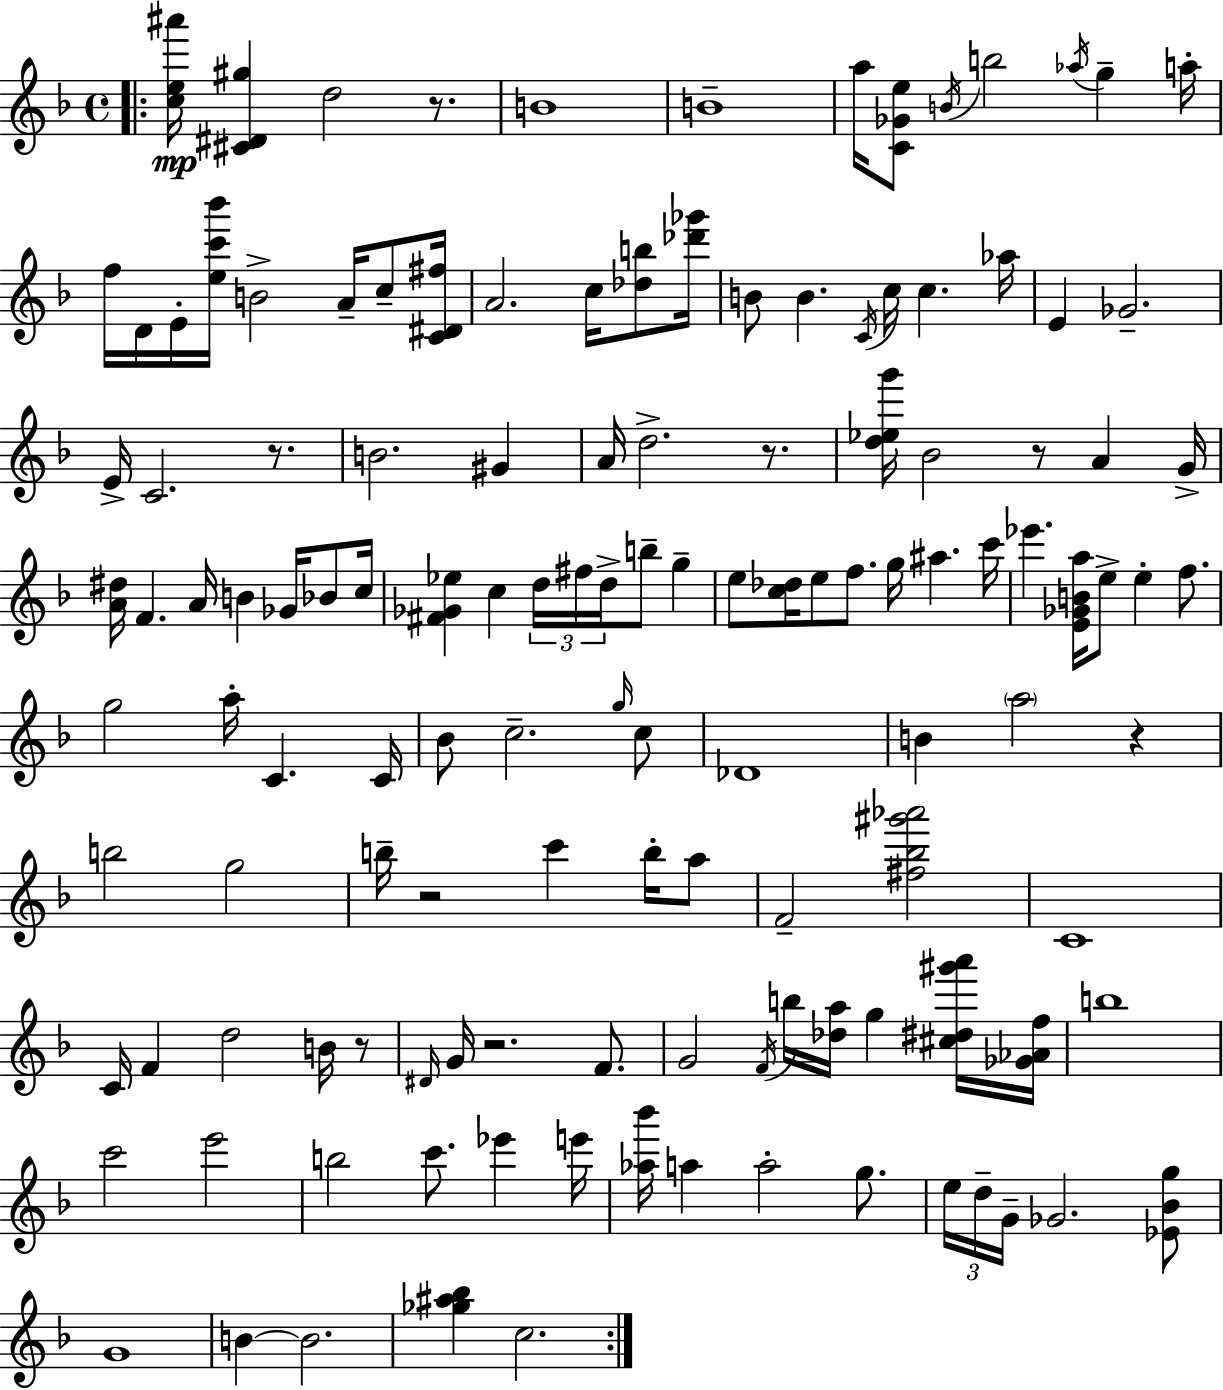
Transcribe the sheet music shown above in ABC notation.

X:1
T:
M:C
L:1/8
K:Dm
|: !mp![ce^a']/2 [^C^D^g]2 =d4 z3/2 | =B8 | !tenuto!=B8 | a/2 [C_Ge] {/=B/2} =b4 {/_a/2} !tenuto!=g2 .=a/2 |
f/2 D/2 .E/2 [ec'b']/2 !accent!=B4 !tenuto!A/2 !tenuto!c [C^D^f]/2 | A6 c/2 [_d=b] [_d'_g']/2 | =B =B3 {/C/2} c/2 c3 _a/2 | E2 !tenuto!_G6 |
!accent!E/2 C6 z3/2 | =B6 ^G2 | A/2 !accent!d6 z3/2 | [d_eg']/2 B4 z A2 !accent!G/2 |
[A^d]/2 F3 A/2 =B2 _G/2 _B c/2 | [^F_G_e]2 c2 (3d/2 ^f/2 !accent!d/2 !tenuto!=b !tenuto!=g2 | e [c_d]/2 e f3/2 g/2 ^a3 c'/2 | _e'3 [=E_G=Ba]/2 !accent!=e .=e2 f3/2 |
g4 .a/2 C3 C/2 | B !tenuto!c6 {g/2} c | _D8 | =B2 a4 z2 |
=b4 g4 | !tenuto!=b/2 z4 c'2 .=b/2 a | !tenuto!F4 [^fb^g'_a']4 | C8 |
C/2 F2 d4 =B/2 z | {^D/2} G/2 z6 F3/2 | G4 {/F/2} =b/2 [_da]/2 g2 [^c^d^g'a']/2 [_G_Af]/2 | =b8 |
c'4 e'4 | =b4 c'3/2 _e'2 =e'/2 | [_ab']/2 =a2 .=a4 g3/2 | (3e/2 !tenuto!d/2 !tenuto!G/2 _G6 [_EB=g] |
G8 | =B2- =B6 | [_g^ab]2 c6 :|